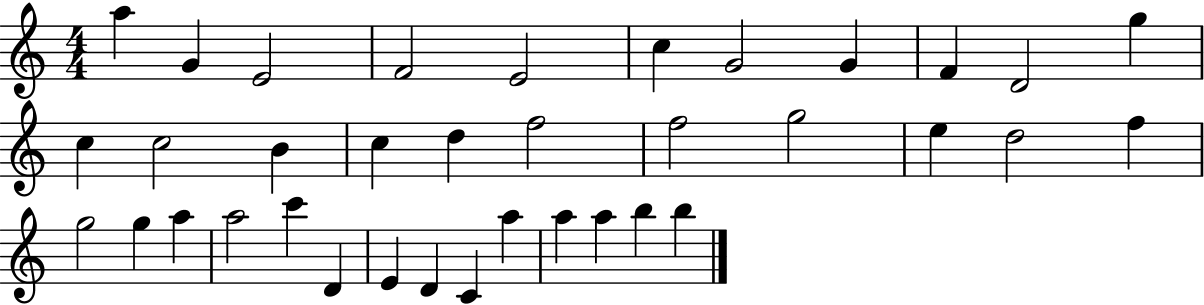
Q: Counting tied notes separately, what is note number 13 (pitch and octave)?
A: C5